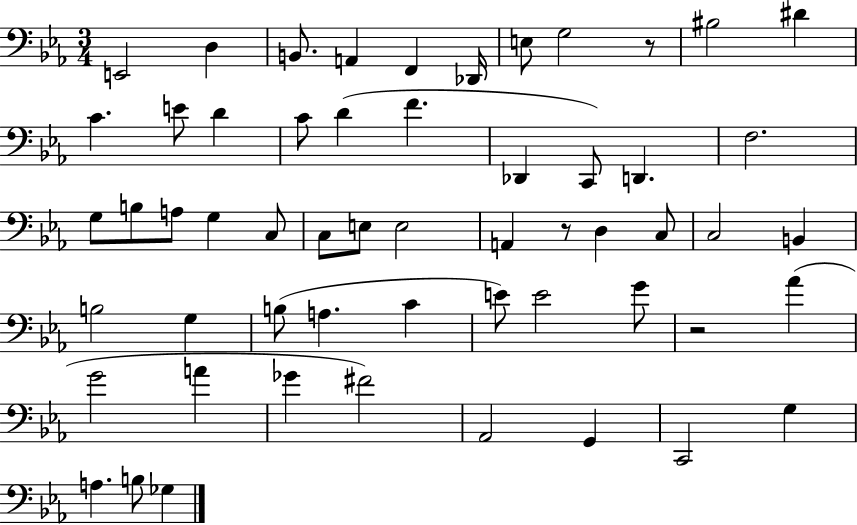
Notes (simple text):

E2/h D3/q B2/e. A2/q F2/q Db2/s E3/e G3/h R/e B#3/h D#4/q C4/q. E4/e D4/q C4/e D4/q F4/q. Db2/q C2/e D2/q. F3/h. G3/e B3/e A3/e G3/q C3/e C3/e E3/e E3/h A2/q R/e D3/q C3/e C3/h B2/q B3/h G3/q B3/e A3/q. C4/q E4/e E4/h G4/e R/h Ab4/q G4/h A4/q Gb4/q F#4/h Ab2/h G2/q C2/h G3/q A3/q. B3/e Gb3/q